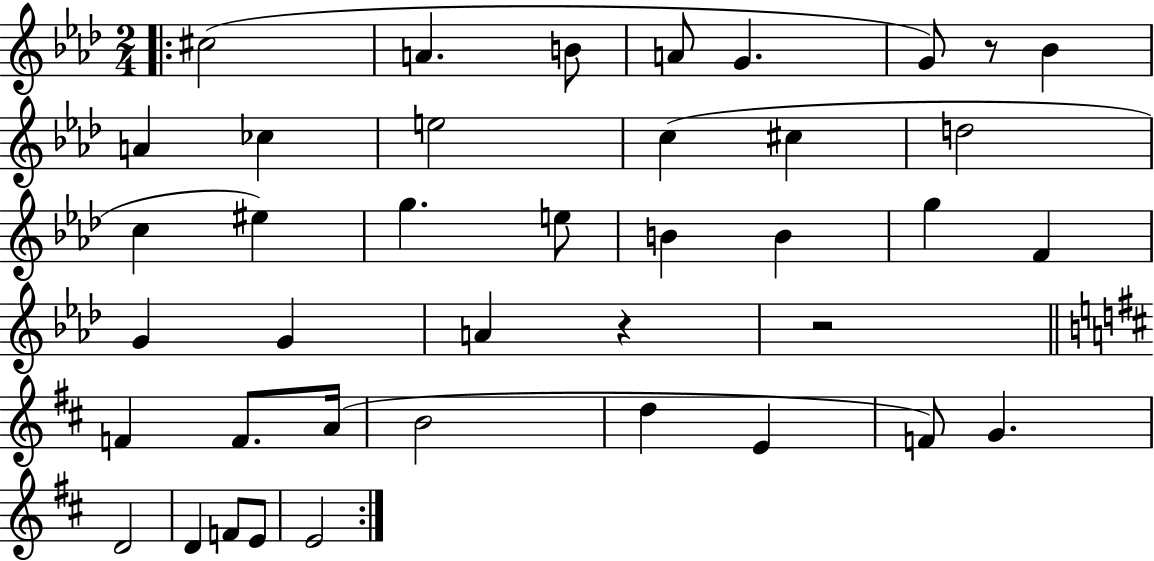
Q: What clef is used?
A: treble